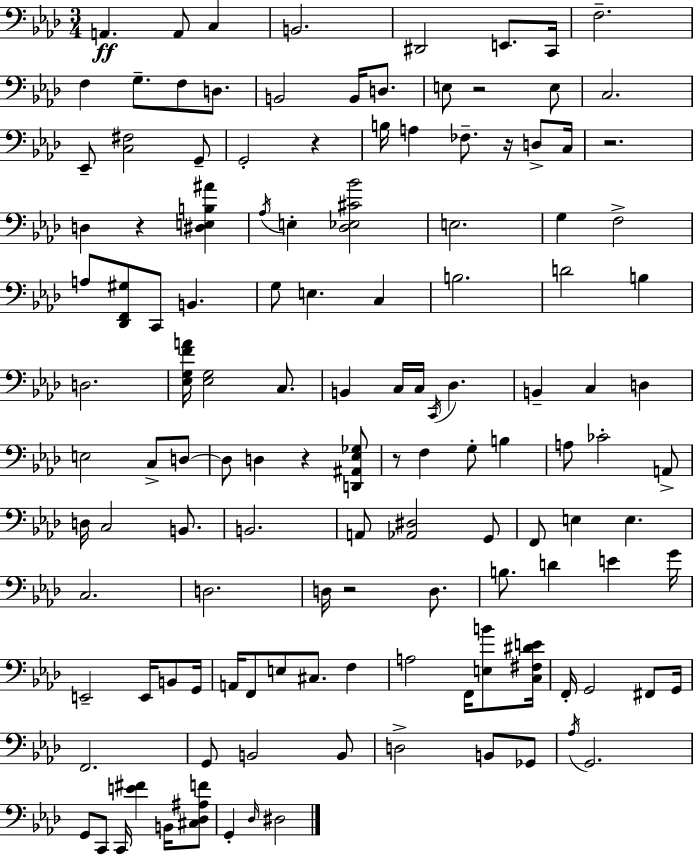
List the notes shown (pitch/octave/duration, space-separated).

A2/q. A2/e C3/q B2/h. D#2/h E2/e. C2/s F3/h. F3/q G3/e. F3/e D3/e. B2/h B2/s D3/e. E3/e R/h E3/e C3/h. Eb2/e [C3,F#3]/h G2/e G2/h R/q B3/s A3/q Fb3/e. R/s D3/e C3/s R/h. D3/q R/q [D#3,E3,B3,A#4]/q {Ab3/s} E3/q [Db3,Eb3,C#4,Bb4]/h E3/h. G3/q F3/h A3/e [Db2,F2,G#3]/e C2/e B2/q. G3/e E3/q. C3/q B3/h. D4/h B3/q D3/h. [Eb3,G3,F4,A4]/s [Eb3,G3]/h C3/e. B2/q C3/s C3/s {C2/s} Db3/q. B2/q C3/q D3/q E3/h C3/e D3/e D3/e D3/q R/q [D2,A#2,Eb3,Gb3]/e R/e F3/q G3/e B3/q A3/e Cb4/h A2/e D3/s C3/h B2/e. B2/h. A2/e [Ab2,D#3]/h G2/e F2/e E3/q E3/q. C3/h. D3/h. D3/s R/h D3/e. B3/e. D4/q E4/q G4/s E2/h E2/s B2/e G2/s A2/s F2/e E3/e C#3/e. F3/q A3/h F2/s [E3,B4]/e [C3,F#3,D#4,E4]/s F2/s G2/h F#2/e G2/s F2/h. G2/e B2/h B2/e D3/h B2/e Gb2/e {Ab3/s} G2/h. G2/e C2/e C2/s [E4,F#4]/q B2/s [C#3,Db3,A#3,F4]/e G2/q {Db3/s} D#3/h